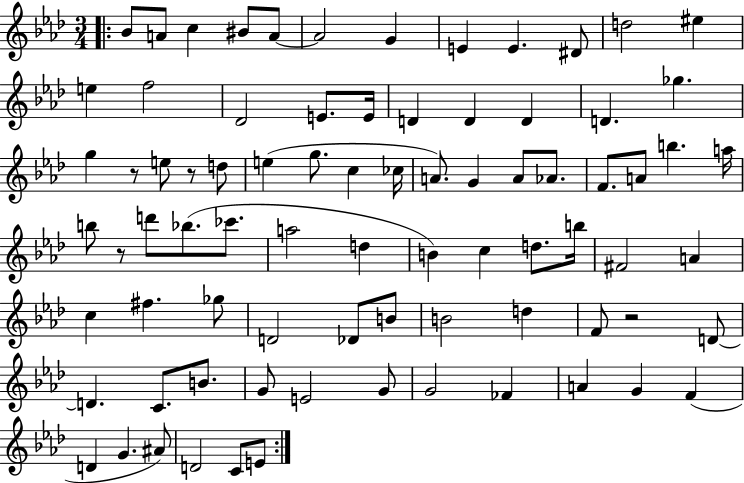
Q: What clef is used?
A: treble